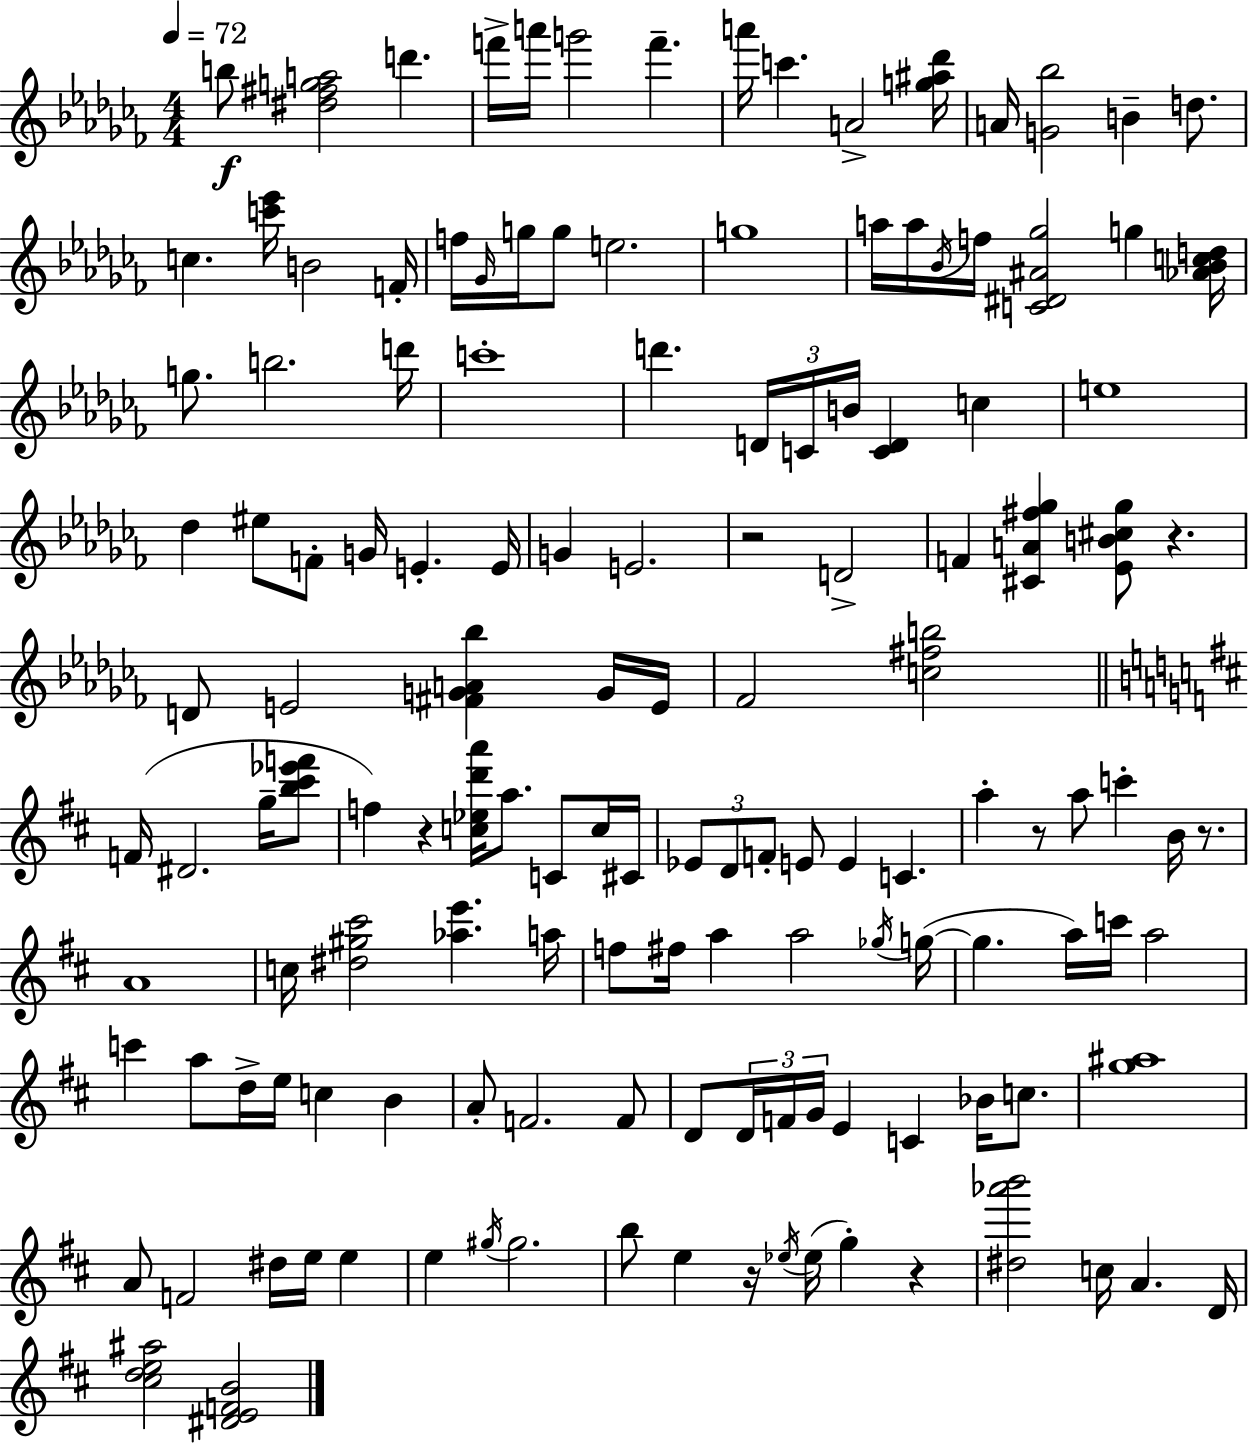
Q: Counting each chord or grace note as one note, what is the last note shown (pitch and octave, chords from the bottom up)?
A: [D#4,E4,F4,B4]